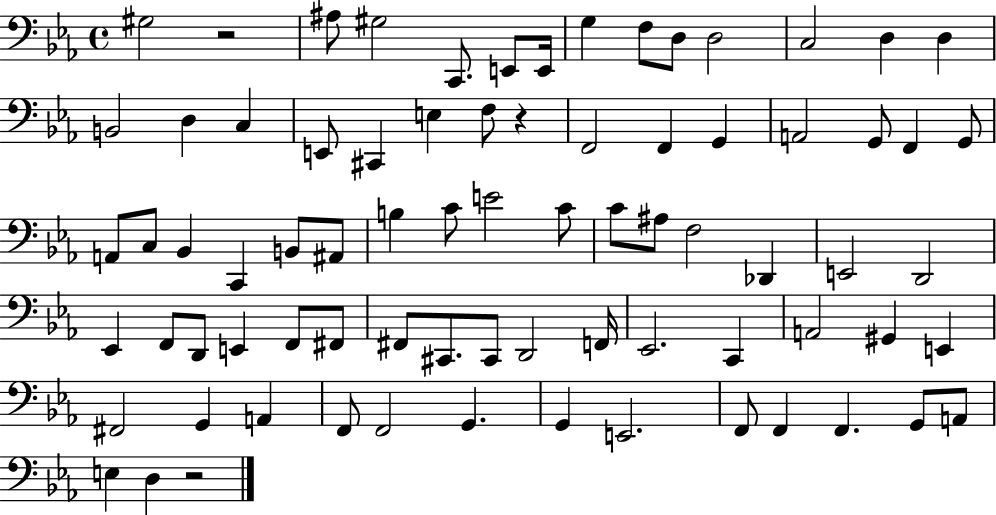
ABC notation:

X:1
T:
M:C
L:1/8
K:Eb clef=bass
^G,4 z4 | ^A, ^G,4 C,,3/2 =E,, =E,,/2 | G,2 F, D, D,4 | C,4 D,2 D,2 |
=B,,4 D,2 C,2 | =E,, ^C,,2 =E,2 F, z2 | F,,4 F,,2 G,,2 | =A,,4 G,, F,,2 G,, |
=A,, C, B,,2 C,,2 =B,, ^A,, | =B,2 C =E4 C | C ^A, F,4 _D,,2 | =E,,4 D,,4 |
E,,2 F,, D,, =E,,2 F,, ^F,, | ^F,, ^C,,3/2 ^C,, D,,4 =F,,/2 | E,,6 C,,2 | =A,,4 ^G,,2 =E,,2 |
^F,,4 G,,2 =A,,2 | F,, F,,4 G,,3 | G,,2 =E,,6 | F,, F,,2 F,,3 G,, =A,, |
=E,2 D,2 z4 |]